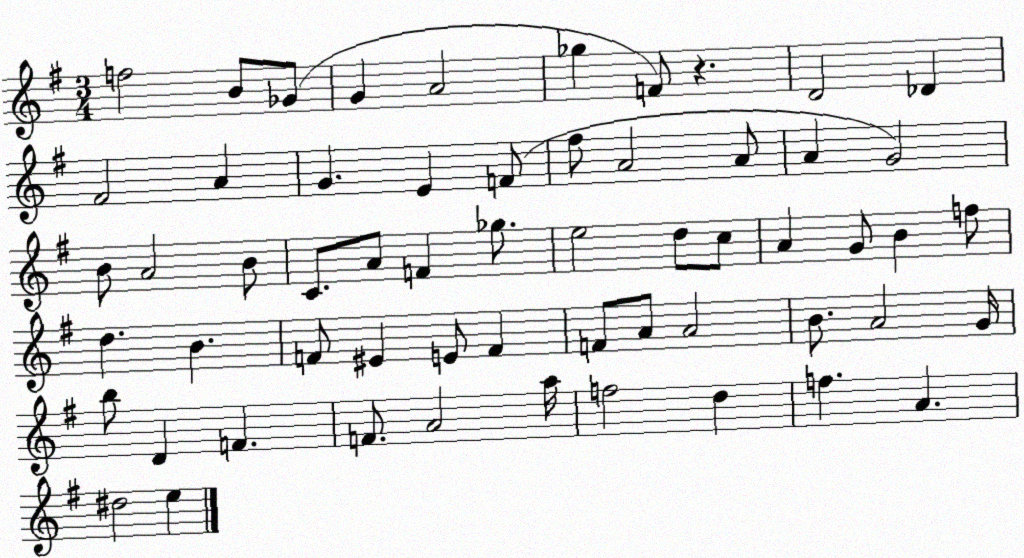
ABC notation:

X:1
T:
M:3/4
L:1/8
K:G
=f4 B (_G | G2 A4 | _g2 =F) z3 | D4 _D2 |
F4 A2 | G3 E2 (=F | f A4 A | A2 G4) |
B A4 B | C3/2 A =F2 _g3/2 | e4 d c | A2 G B2 =f |
d3 B3 | =F ^E2 =E =F2 | =F A A4 | B3/2 A4 G/2 |
b D2 =F3 | =F3/2 A4 a/2 | =f4 d2 | =f3 A3 |
^d4 e2 |]